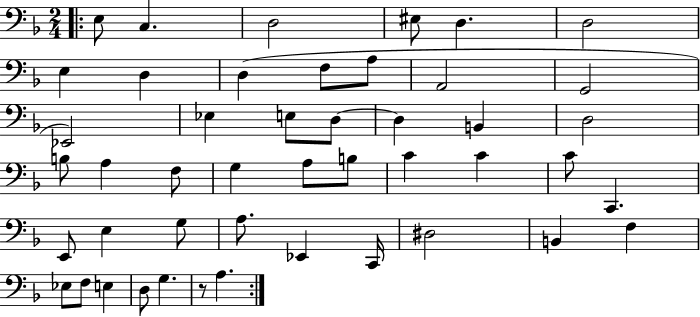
{
  \clef bass
  \numericTimeSignature
  \time 2/4
  \key f \major
  \repeat volta 2 { \bar ".|:" e8 c4. | d2 | eis8 d4. | d2 | \break e4 d4 | d4( f8 a8 | a,2 | g,2 | \break ees,2) | ees4 e8 d8~ | d4 b,4 | d2 | \break b8 a4 f8 | g4 a8 b8 | c'4 c'4 | c'8 c,4. | \break e,8 e4 g8 | a8. ees,4 c,16 | dis2 | b,4 f4 | \break ees8 f8 e4 | d8 g4. | r8 a4. | }
}